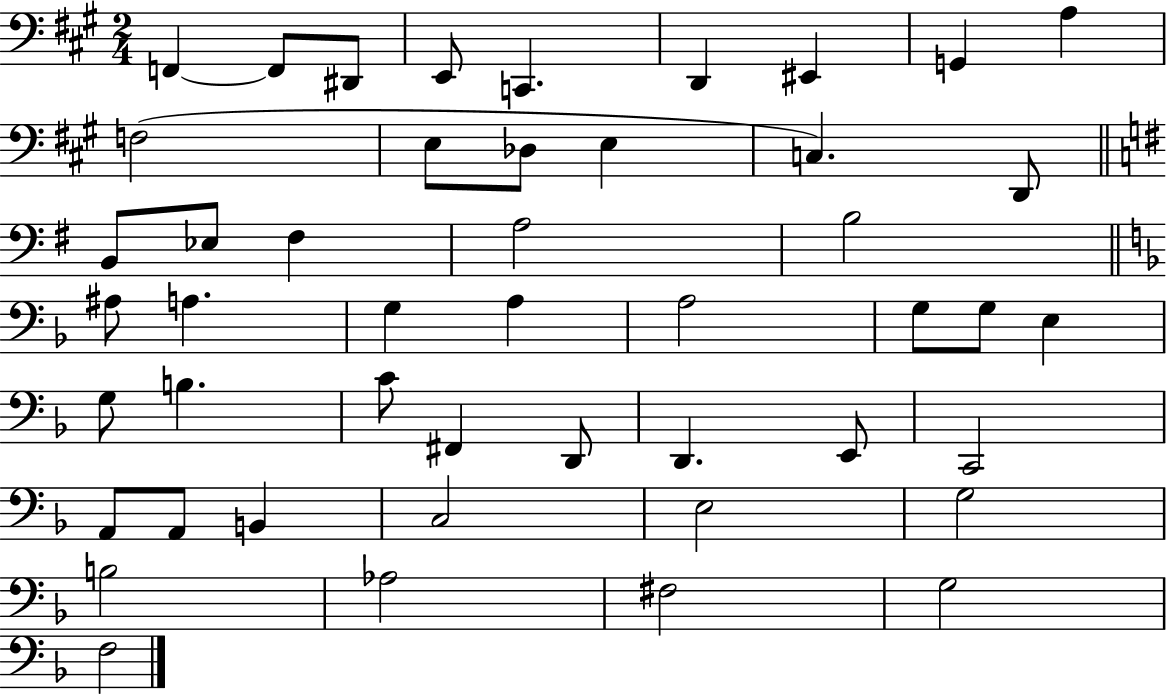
X:1
T:
M:2/4
L:1/8
K:A clef=bass
=F,,2- =F,, ^D,, | E,, =C,,3 | D,,2 ^E,,2 | =G,,2 A,2 |
(=F,4 | E, _D, E,2 | =C,3) D,, ||
K:G clef=bass
B,, _E, F,2 | A,4 | B,4 ||
K:F clef=bass
^A, =A,3 | G,2 A,2 | A,4 | G, G, E,2 |
G, =B,3 | C ^F,,2 D,, | D,,3 E,, | C,,4 |
A,, A,, =B,,2 | C,4 | E,4 | G,4 |
=B,4 | _A,4 | ^F,4 | G,4 |
F,4 |]